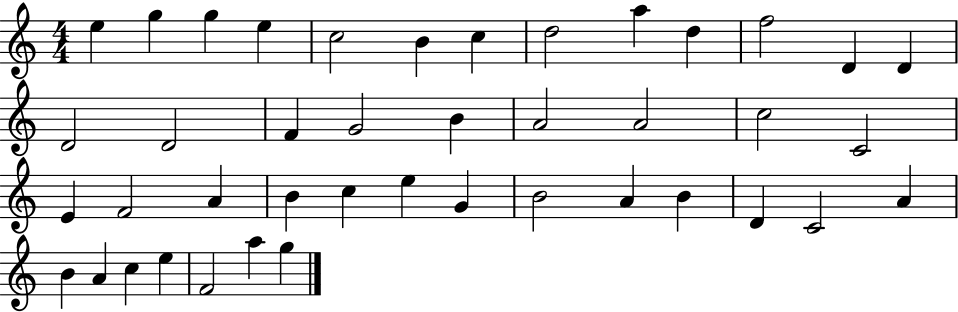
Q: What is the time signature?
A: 4/4